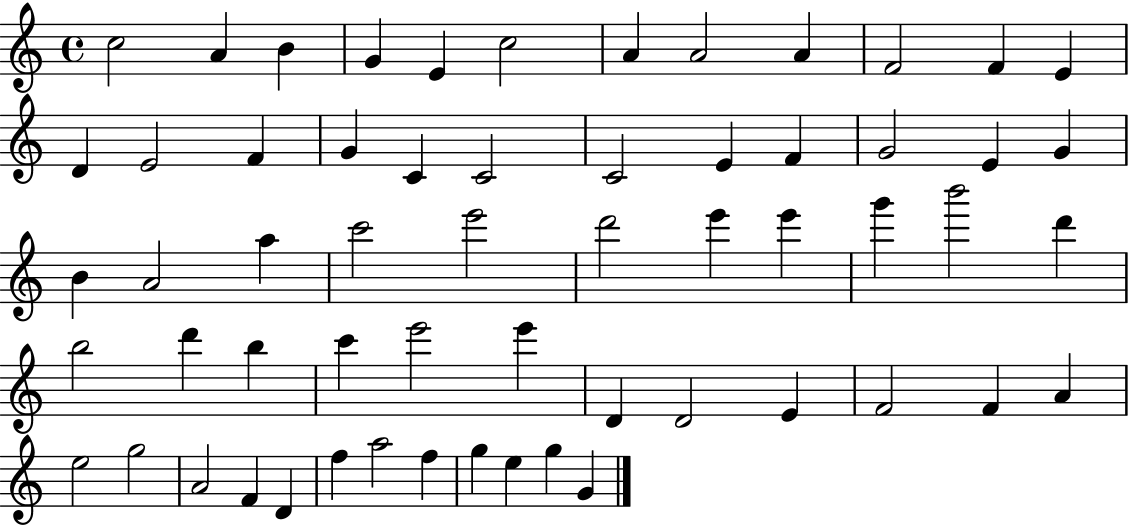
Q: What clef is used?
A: treble